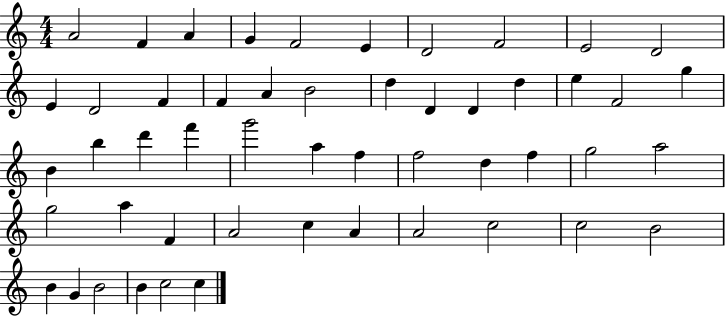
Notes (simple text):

A4/h F4/q A4/q G4/q F4/h E4/q D4/h F4/h E4/h D4/h E4/q D4/h F4/q F4/q A4/q B4/h D5/q D4/q D4/q D5/q E5/q F4/h G5/q B4/q B5/q D6/q F6/q G6/h A5/q F5/q F5/h D5/q F5/q G5/h A5/h G5/h A5/q F4/q A4/h C5/q A4/q A4/h C5/h C5/h B4/h B4/q G4/q B4/h B4/q C5/h C5/q